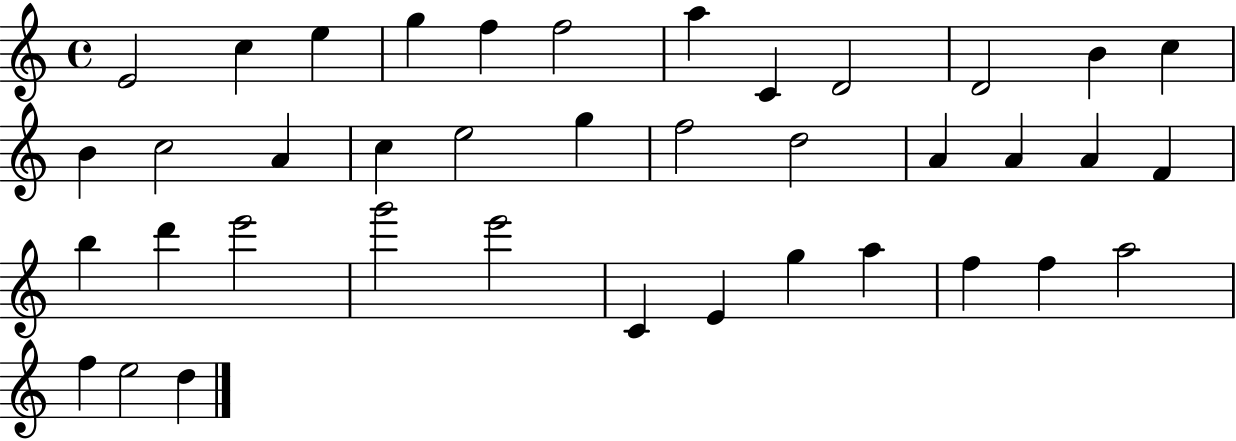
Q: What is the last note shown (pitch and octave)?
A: D5